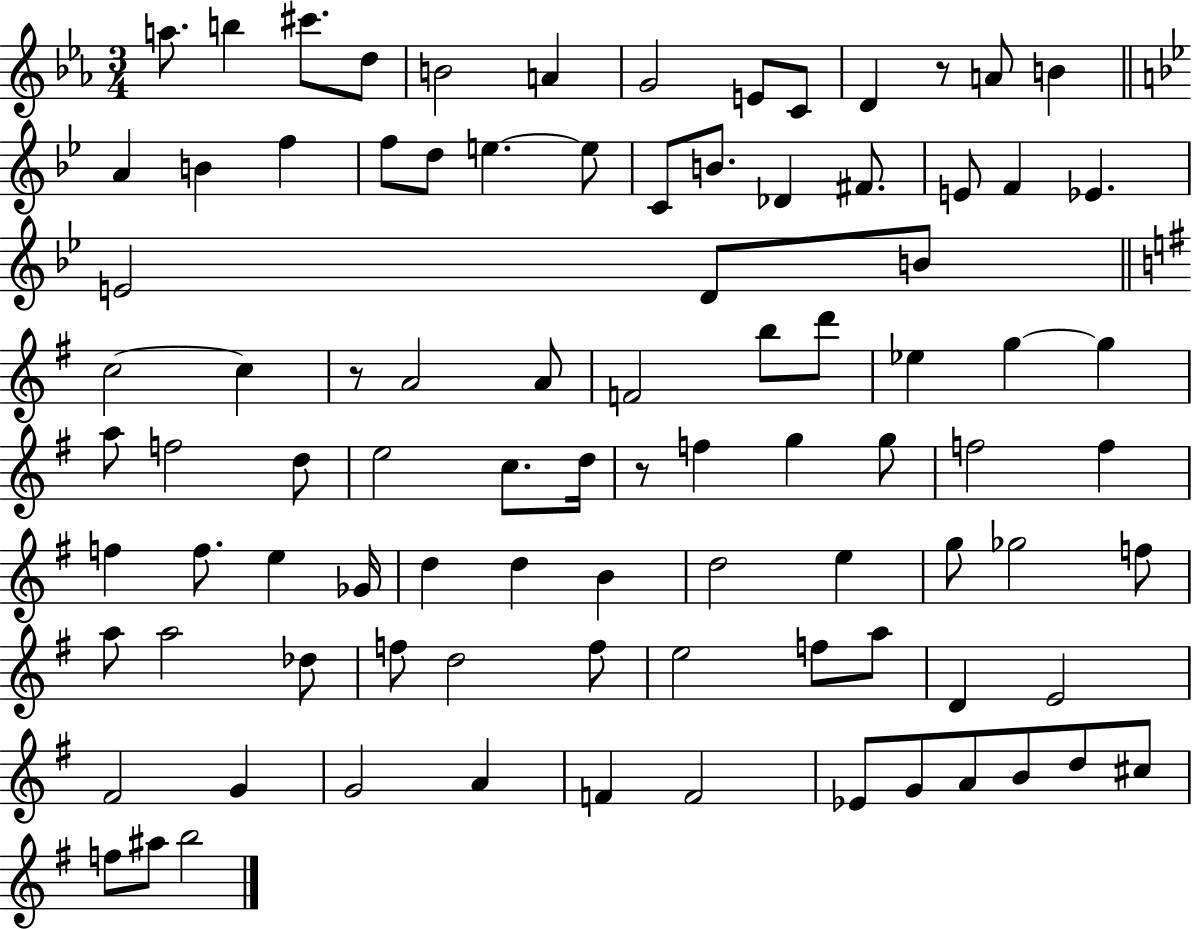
A5/e. B5/q C#6/e. D5/e B4/h A4/q G4/h E4/e C4/e D4/q R/e A4/e B4/q A4/q B4/q F5/q F5/e D5/e E5/q. E5/e C4/e B4/e. Db4/q F#4/e. E4/e F4/q Eb4/q. E4/h D4/e B4/e C5/h C5/q R/e A4/h A4/e F4/h B5/e D6/e Eb5/q G5/q G5/q A5/e F5/h D5/e E5/h C5/e. D5/s R/e F5/q G5/q G5/e F5/h F5/q F5/q F5/e. E5/q Gb4/s D5/q D5/q B4/q D5/h E5/q G5/e Gb5/h F5/e A5/e A5/h Db5/e F5/e D5/h F5/e E5/h F5/e A5/e D4/q E4/h F#4/h G4/q G4/h A4/q F4/q F4/h Eb4/e G4/e A4/e B4/e D5/e C#5/e F5/e A#5/e B5/h